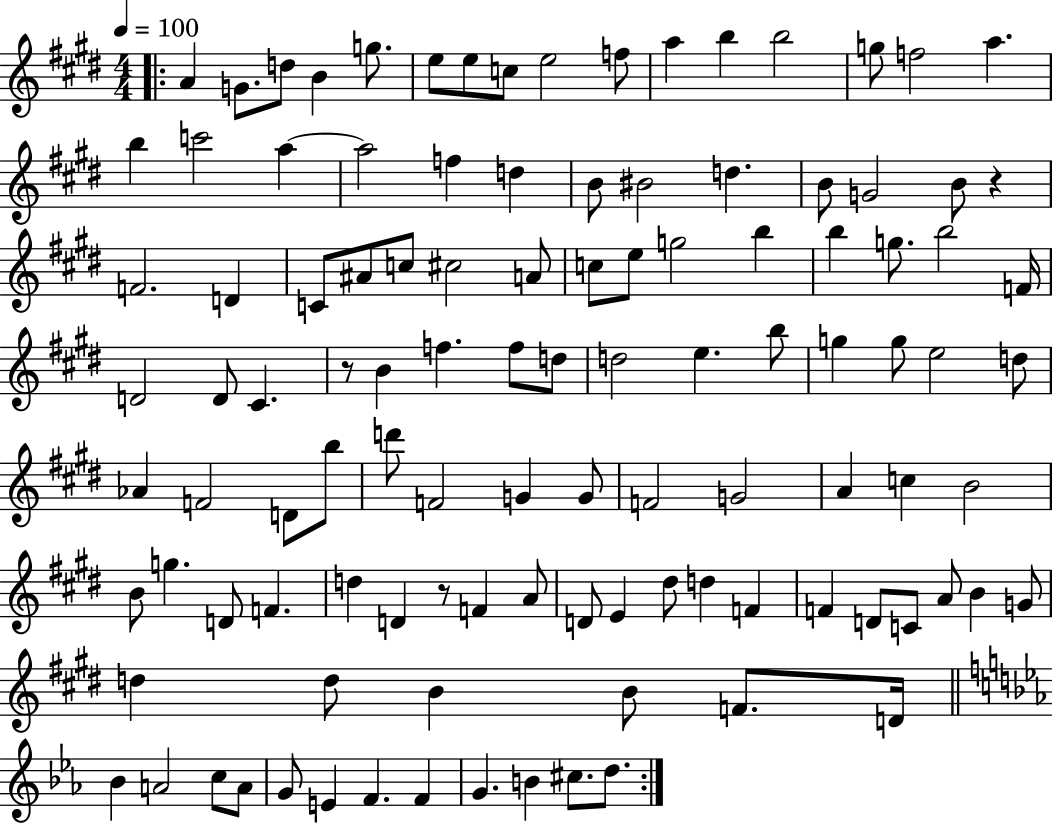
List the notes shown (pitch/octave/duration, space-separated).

A4/q G4/e. D5/e B4/q G5/e. E5/e E5/e C5/e E5/h F5/e A5/q B5/q B5/h G5/e F5/h A5/q. B5/q C6/h A5/q A5/h F5/q D5/q B4/e B#4/h D5/q. B4/e G4/h B4/e R/q F4/h. D4/q C4/e A#4/e C5/e C#5/h A4/e C5/e E5/e G5/h B5/q B5/q G5/e. B5/h F4/s D4/h D4/e C#4/q. R/e B4/q F5/q. F5/e D5/e D5/h E5/q. B5/e G5/q G5/e E5/h D5/e Ab4/q F4/h D4/e B5/e D6/e F4/h G4/q G4/e F4/h G4/h A4/q C5/q B4/h B4/e G5/q. D4/e F4/q. D5/q D4/q R/e F4/q A4/e D4/e E4/q D#5/e D5/q F4/q F4/q D4/e C4/e A4/e B4/q G4/e D5/q D5/e B4/q B4/e F4/e. D4/s Bb4/q A4/h C5/e A4/e G4/e E4/q F4/q. F4/q G4/q. B4/q C#5/e. D5/e.